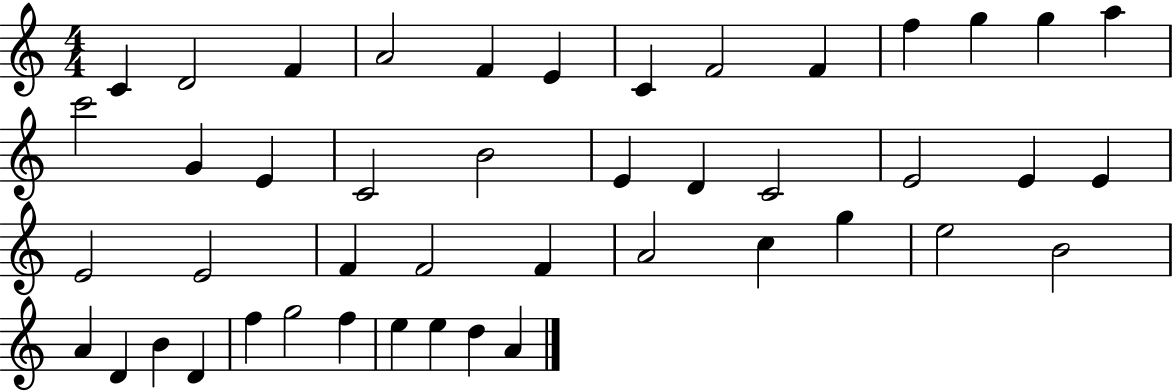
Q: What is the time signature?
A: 4/4